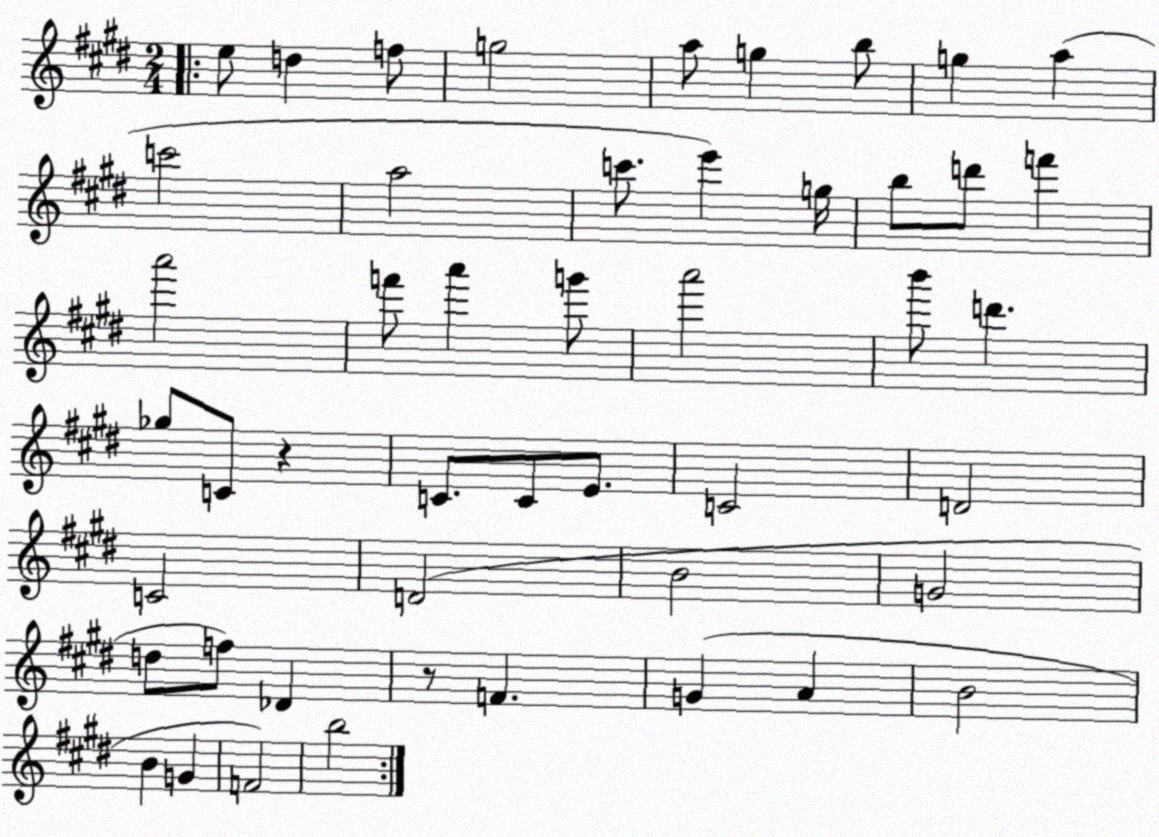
X:1
T:
M:2/4
L:1/8
K:E
|: e =d2 =f | =g4 | a =g2 b | =g2 (a2 |
=c'4 | a4 | =c'3/2 e'2) =g/2 | b =d' =f'2 |
a'4 | =f' a'2 =g' | a'4 | b' =d'3 |
_g =C z2 | =C3/2 =C E3/2 | =C4 | =D4 |
=C4 | (=D4 | B4 | =G4 |
=d =f) _D2 | z =F3 | (=G2 A2 | B4 |
B2 =G2 | =F4) | b4 :|